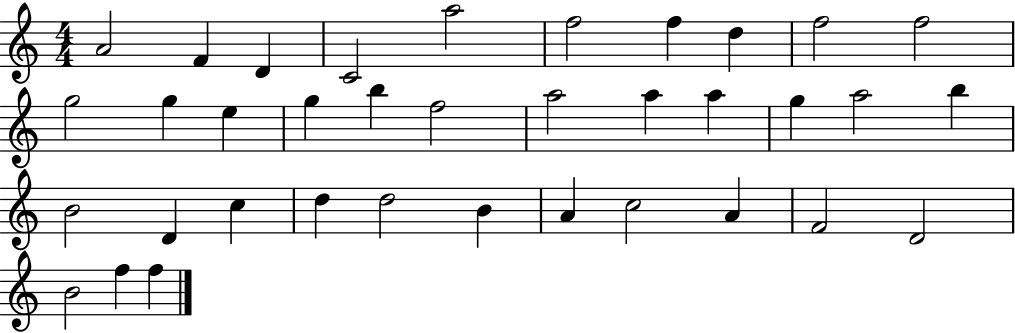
{
  \clef treble
  \numericTimeSignature
  \time 4/4
  \key c \major
  a'2 f'4 d'4 | c'2 a''2 | f''2 f''4 d''4 | f''2 f''2 | \break g''2 g''4 e''4 | g''4 b''4 f''2 | a''2 a''4 a''4 | g''4 a''2 b''4 | \break b'2 d'4 c''4 | d''4 d''2 b'4 | a'4 c''2 a'4 | f'2 d'2 | \break b'2 f''4 f''4 | \bar "|."
}